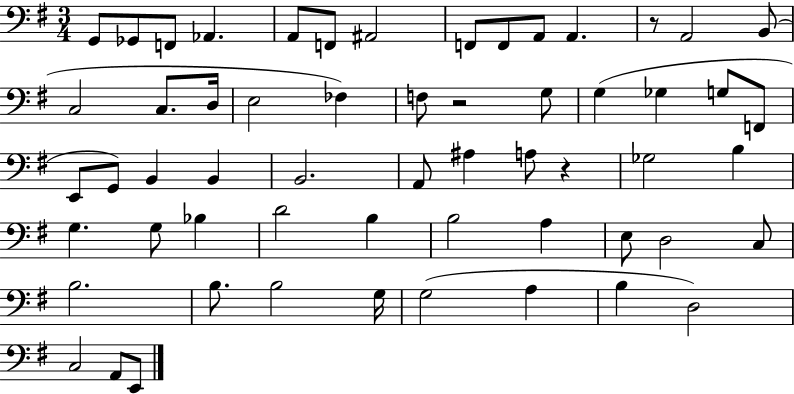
G2/e Gb2/e F2/e Ab2/q. A2/e F2/e A#2/h F2/e F2/e A2/e A2/q. R/e A2/h B2/e C3/h C3/e. D3/s E3/h Fb3/q F3/e R/h G3/e G3/q Gb3/q G3/e F2/e E2/e G2/e B2/q B2/q B2/h. A2/e A#3/q A3/e R/q Gb3/h B3/q G3/q. G3/e Bb3/q D4/h B3/q B3/h A3/q E3/e D3/h C3/e B3/h. B3/e. B3/h G3/s G3/h A3/q B3/q D3/h C3/h A2/e E2/e